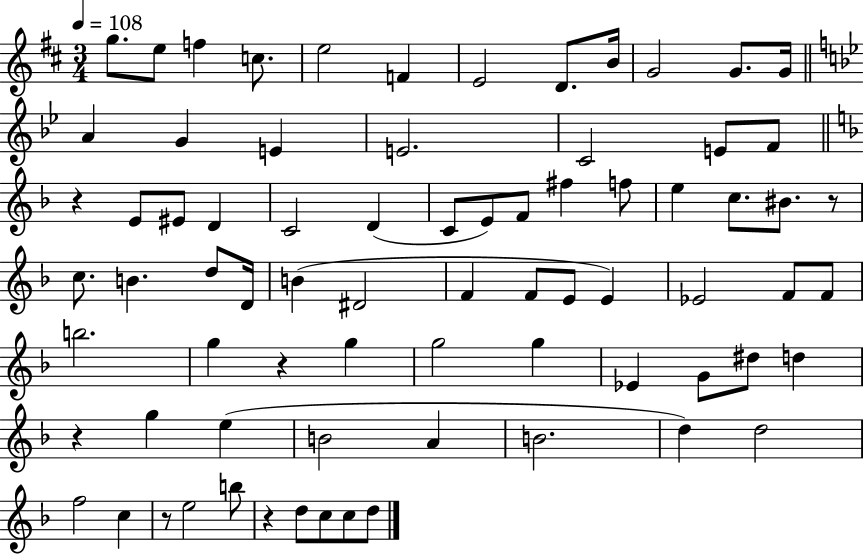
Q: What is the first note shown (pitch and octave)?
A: G5